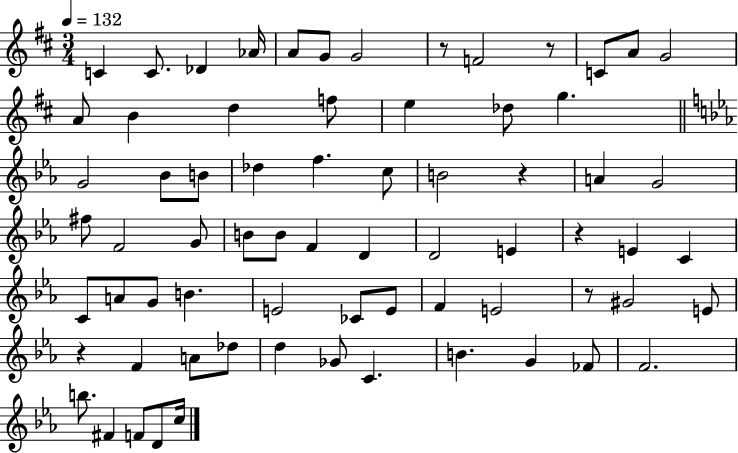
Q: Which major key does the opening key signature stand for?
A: D major